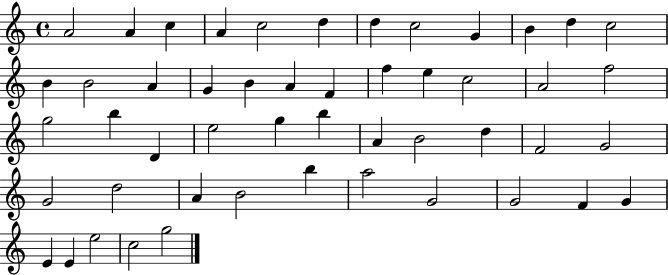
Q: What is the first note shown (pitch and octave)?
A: A4